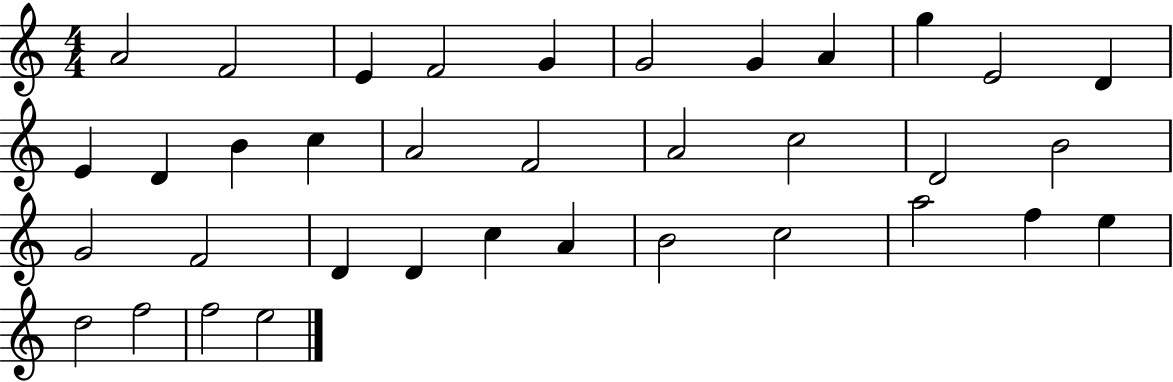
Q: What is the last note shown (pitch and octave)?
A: E5